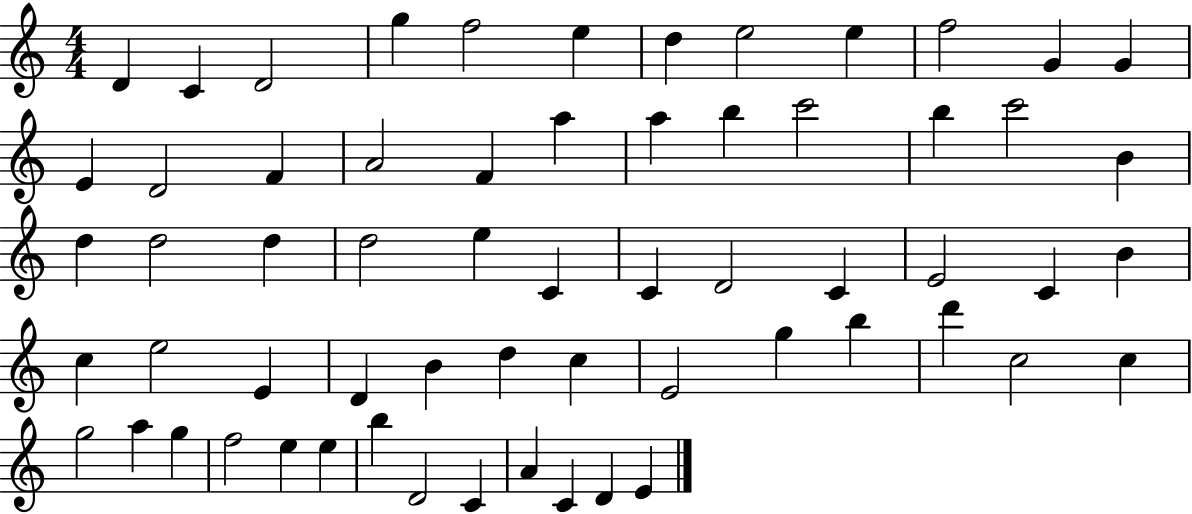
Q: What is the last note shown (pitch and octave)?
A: E4